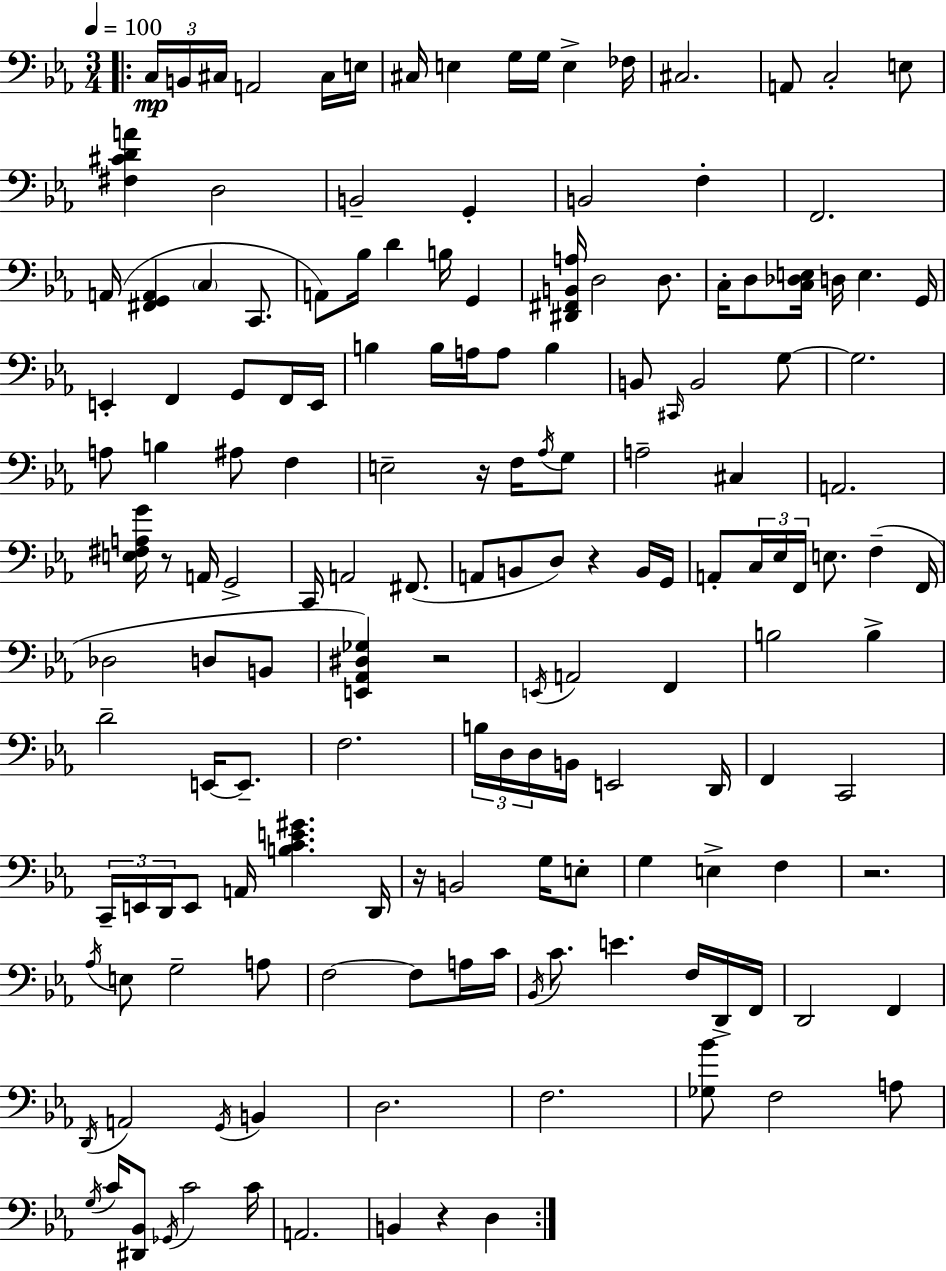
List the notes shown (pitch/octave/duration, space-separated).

3(C3/s B2/s C#3/s) A2/h C#3/s E3/s C#3/s E3/q G3/s G3/s E3/q Fb3/s C#3/h. A2/e C3/h E3/e [F#3,C#4,D4,A4]/q D3/h B2/h G2/q B2/h F3/q F2/h. A2/s [F#2,G2,A2]/q C3/q C2/e. A2/e Bb3/s D4/q B3/s G2/q [D#2,F#2,B2,A3]/s D3/h D3/e. C3/s D3/e [C3,Db3,E3]/s D3/s E3/q. G2/s E2/q F2/q G2/e F2/s E2/s B3/q B3/s A3/s A3/e B3/q B2/e {C#2/s} B2/h G3/e G3/h. A3/e B3/q A#3/e F3/q E3/h R/s F3/s {Ab3/s} G3/e A3/h C#3/q A2/h. [E3,F#3,A3,G4]/s R/e A2/s G2/h C2/s A2/h F#2/e. A2/e B2/e D3/e R/q B2/s G2/s A2/e 3(C3/s Eb3/s F2/s) E3/e. F3/q F2/s Db3/h D3/e B2/e [E2,Ab2,D#3,Gb3]/q R/h {E2/s} A2/h F2/q B3/h B3/q D4/h E2/s E2/e. F3/h. 3(B3/s D3/s D3/s) B2/s E2/h D2/s F2/q C2/h 3(C2/s E2/s D2/s) E2/e A2/s [B3,C4,E4,G#4]/q. D2/s R/s B2/h G3/s E3/e G3/q E3/q F3/q R/h. {Ab3/s} E3/e G3/h A3/e F3/h F3/e A3/s C4/s {Bb2/s} C4/e. E4/q. F3/s D2/s F2/s D2/h F2/q {D2/s} A2/h {G2/s} B2/q D3/h. F3/h. [Gb3,Bb4]/e F3/h A3/e {G3/s} C4/s [D#2,Bb2]/e {Gb2/s} C4/h C4/s A2/h. B2/q R/q D3/q